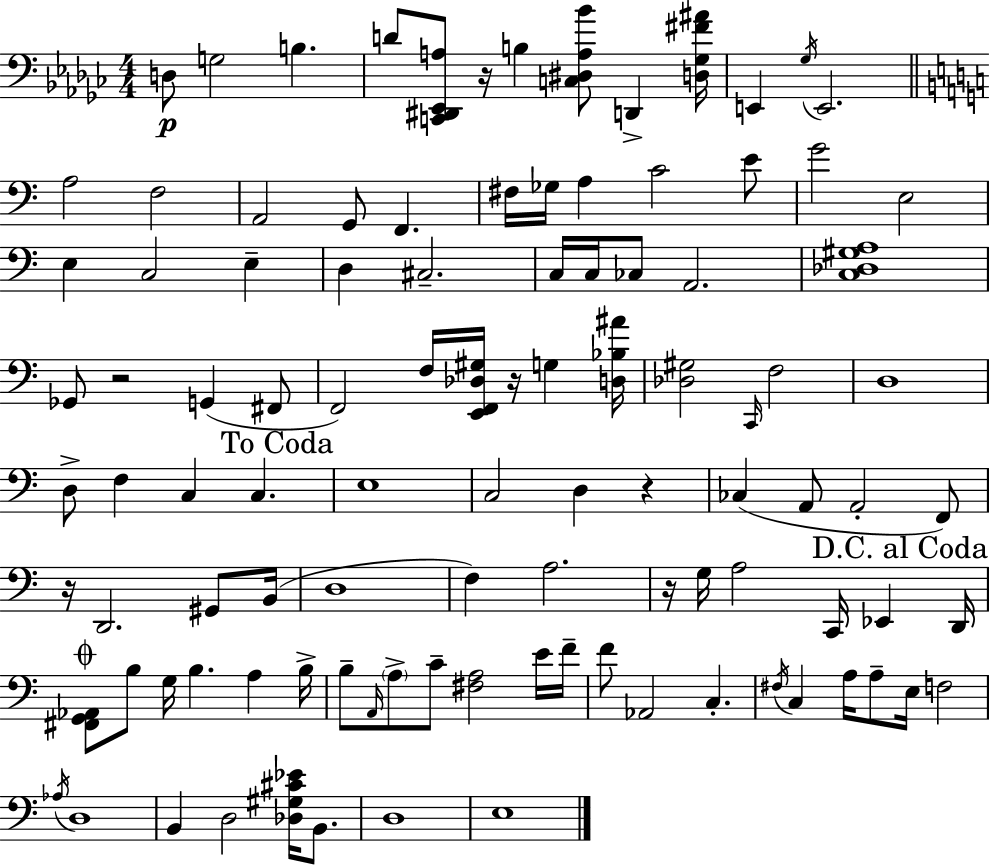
{
  \clef bass
  \numericTimeSignature
  \time 4/4
  \key ees \minor
  d8\p g2 b4. | d'8 <c, dis, ees, a>8 r16 b4 <c dis a bes'>8 d,4-> <d ges fis' ais'>16 | e,4 \acciaccatura { ges16 } e,2. | \bar "||" \break \key c \major a2 f2 | a,2 g,8 f,4. | fis16 ges16 a4 c'2 e'8 | g'2 e2 | \break e4 c2 e4-- | d4 cis2.-- | c16 c16 ces8 a,2. | <c des gis a>1 | \break ges,8 r2 g,4( fis,8 | f,2) f16 <e, f, des gis>16 r16 g4 <d bes ais'>16 | <des gis>2 \grace { c,16 } f2 | d1 | \break d8-> f4 c4 c4. | \once \override Score.RehearsalMark.break-visibility = #begin-of-line-invisible \once \override Score.RehearsalMark.self-alignment-X = #RIGHT \mark "To Coda" e1 | c2 d4 r4 | ces4( a,8 a,2-. f,8) | \break r16 d,2. gis,8 b,16( | d1 | f4) a2. | r16 g16 a2 c,16 ees,4 d,16 | \break \once \override Score.RehearsalMark.break-visibility = #begin-of-line-invisible \once \override Score.RehearsalMark.self-alignment-X = #RIGHT \mark "D.C. al Coda" <>^\markup { \musicglyph "scripts.coda" } <fis, g, aes,>8 b8 g16 b4. a4 b16-> | b8-- \grace { a,16 } \parenthesize a8-> c'8-- <fis a>2 e'16 f'16-- | f'8 aes,2 c4.-. | \acciaccatura { fis16 } c4 a16 a8-- e16 f2 | \break \acciaccatura { aes16 } d1 | b,4 d2 <des gis cis' ees'>16 b,8. | d1 | e1 | \break \bar "|."
}